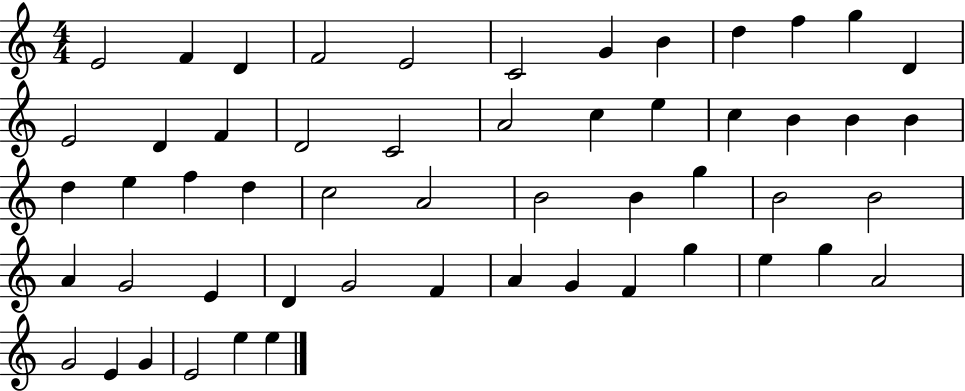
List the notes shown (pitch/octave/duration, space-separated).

E4/h F4/q D4/q F4/h E4/h C4/h G4/q B4/q D5/q F5/q G5/q D4/q E4/h D4/q F4/q D4/h C4/h A4/h C5/q E5/q C5/q B4/q B4/q B4/q D5/q E5/q F5/q D5/q C5/h A4/h B4/h B4/q G5/q B4/h B4/h A4/q G4/h E4/q D4/q G4/h F4/q A4/q G4/q F4/q G5/q E5/q G5/q A4/h G4/h E4/q G4/q E4/h E5/q E5/q